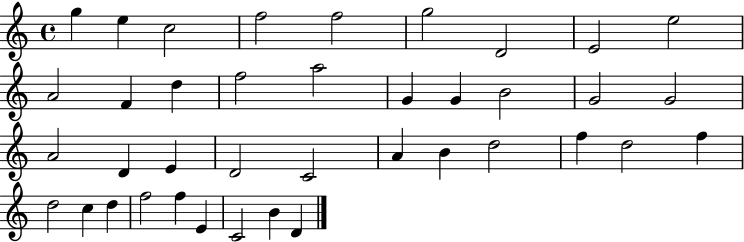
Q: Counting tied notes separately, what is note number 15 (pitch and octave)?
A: G4